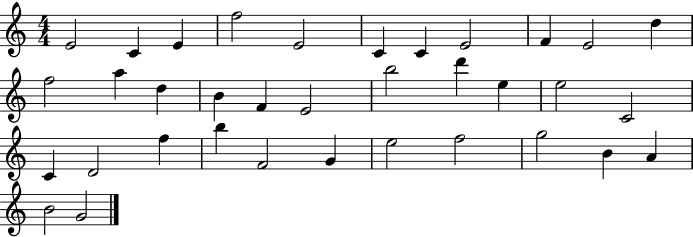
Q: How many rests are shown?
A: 0